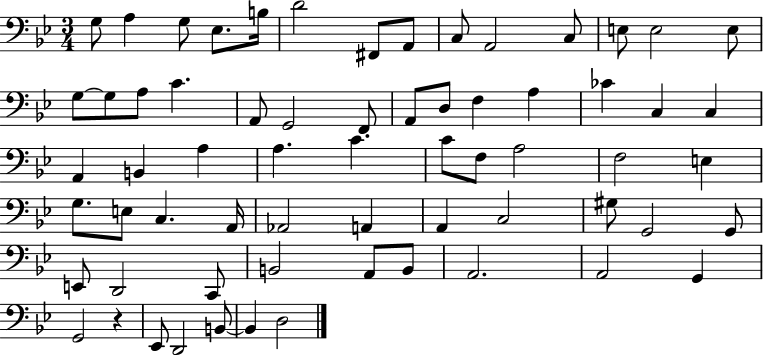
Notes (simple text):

G3/e A3/q G3/e Eb3/e. B3/s D4/h F#2/e A2/e C3/e A2/h C3/e E3/e E3/h E3/e G3/e G3/e A3/e C4/q. A2/e G2/h F2/e A2/e D3/e F3/q A3/q Cb4/q C3/q C3/q A2/q B2/q A3/q A3/q. C4/q. C4/e F3/e A3/h F3/h E3/q G3/e. E3/e C3/q. A2/s Ab2/h A2/q A2/q C3/h G#3/e G2/h G2/e E2/e D2/h C2/e B2/h A2/e B2/e A2/h. A2/h G2/q G2/h R/q Eb2/e D2/h B2/e B2/q D3/h